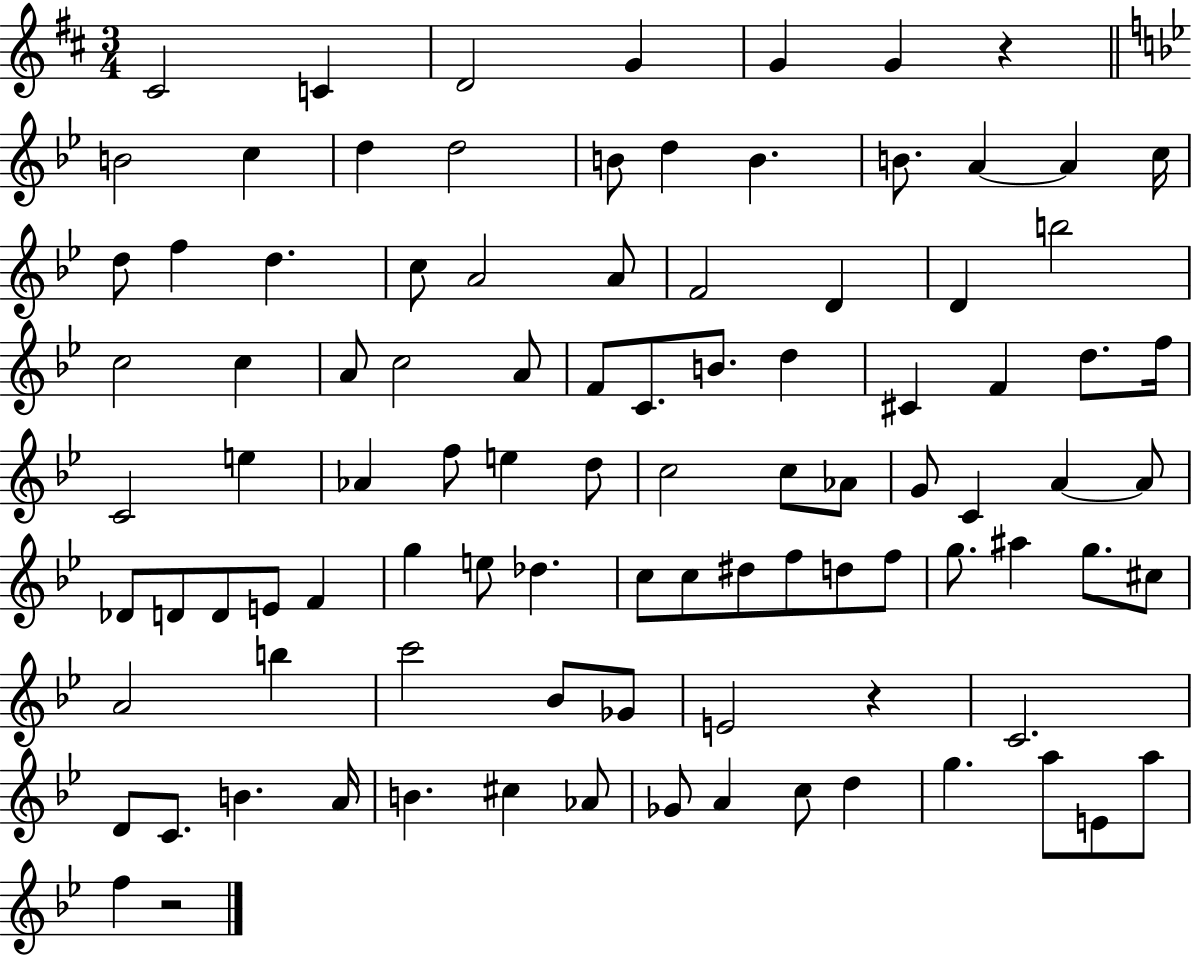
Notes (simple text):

C#4/h C4/q D4/h G4/q G4/q G4/q R/q B4/h C5/q D5/q D5/h B4/e D5/q B4/q. B4/e. A4/q A4/q C5/s D5/e F5/q D5/q. C5/e A4/h A4/e F4/h D4/q D4/q B5/h C5/h C5/q A4/e C5/h A4/e F4/e C4/e. B4/e. D5/q C#4/q F4/q D5/e. F5/s C4/h E5/q Ab4/q F5/e E5/q D5/e C5/h C5/e Ab4/e G4/e C4/q A4/q A4/e Db4/e D4/e D4/e E4/e F4/q G5/q E5/e Db5/q. C5/e C5/e D#5/e F5/e D5/e F5/e G5/e. A#5/q G5/e. C#5/e A4/h B5/q C6/h Bb4/e Gb4/e E4/h R/q C4/h. D4/e C4/e. B4/q. A4/s B4/q. C#5/q Ab4/e Gb4/e A4/q C5/e D5/q G5/q. A5/e E4/e A5/e F5/q R/h